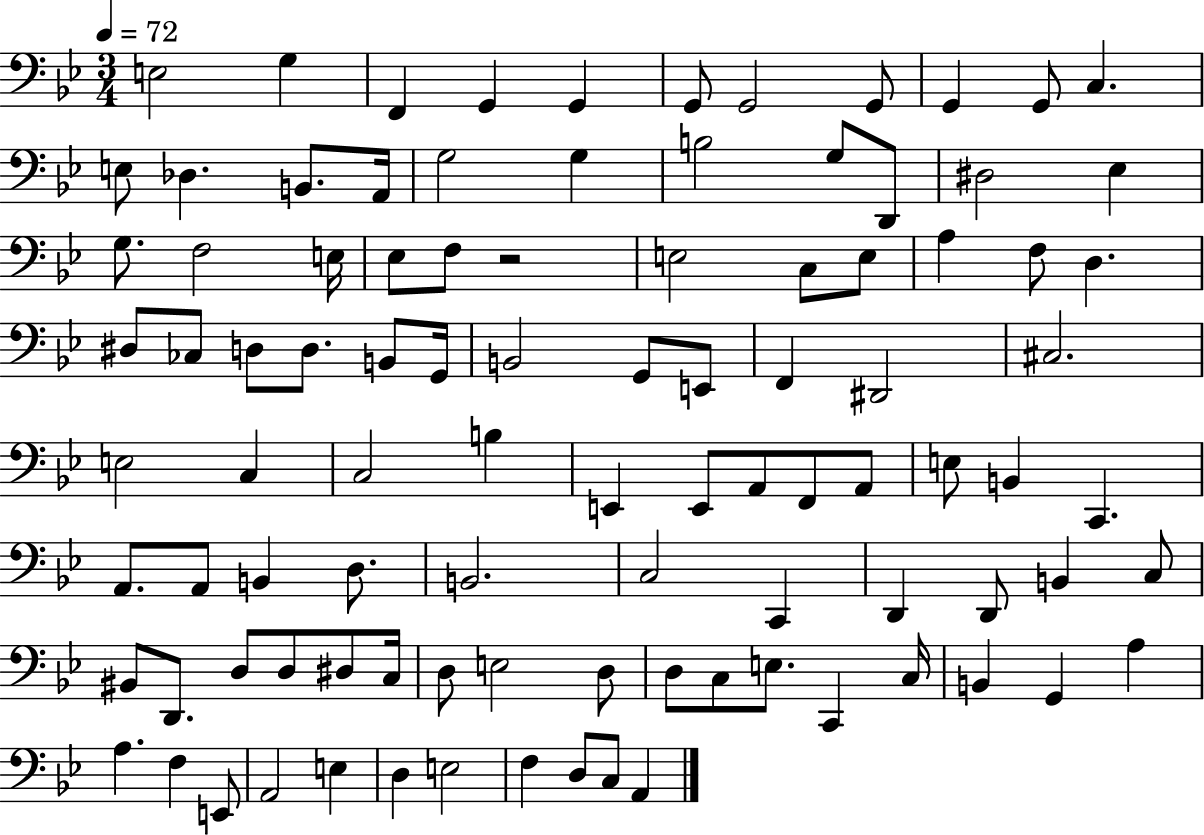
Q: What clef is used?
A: bass